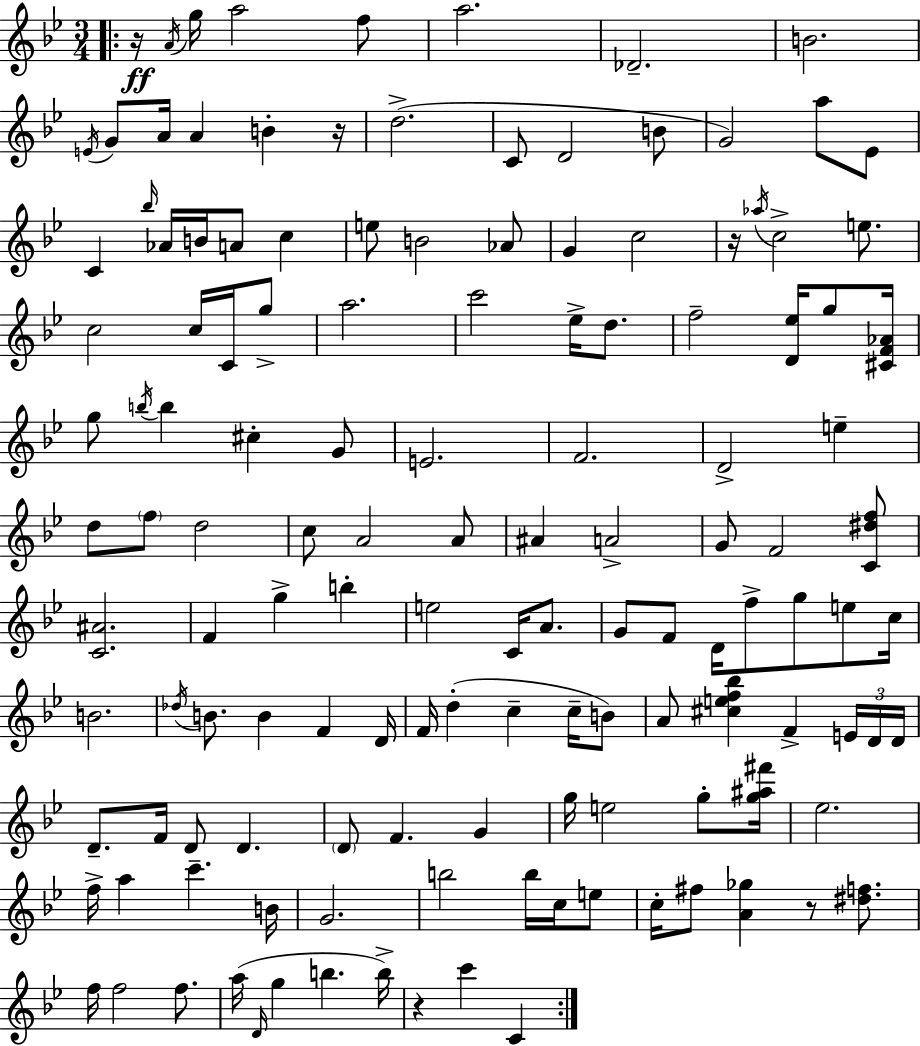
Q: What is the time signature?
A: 3/4